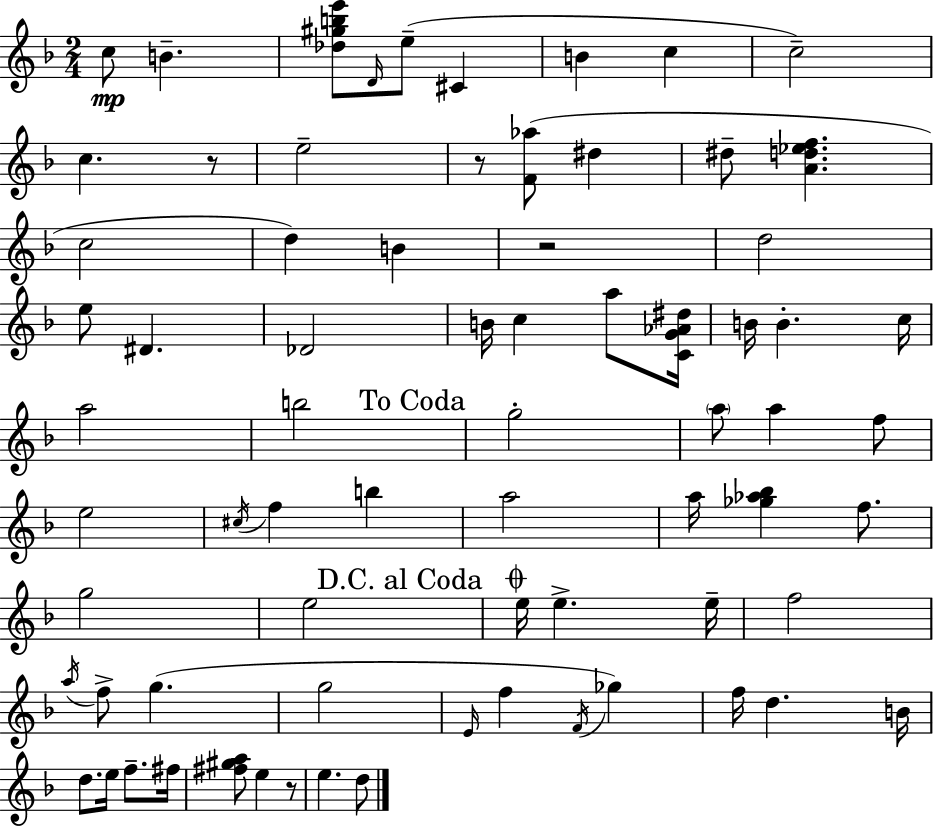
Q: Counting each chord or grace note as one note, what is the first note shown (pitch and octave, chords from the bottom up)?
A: C5